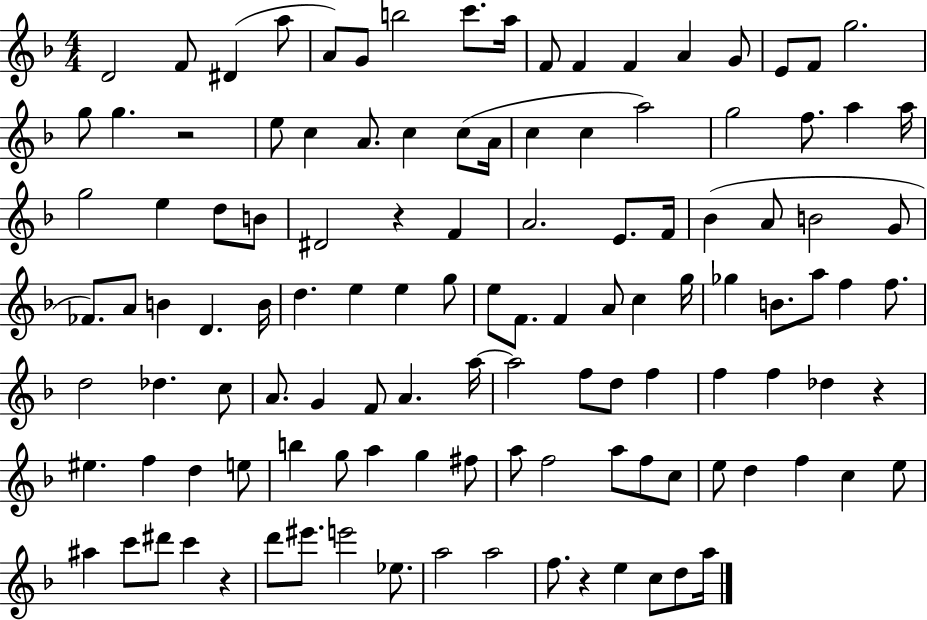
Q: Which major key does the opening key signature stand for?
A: F major